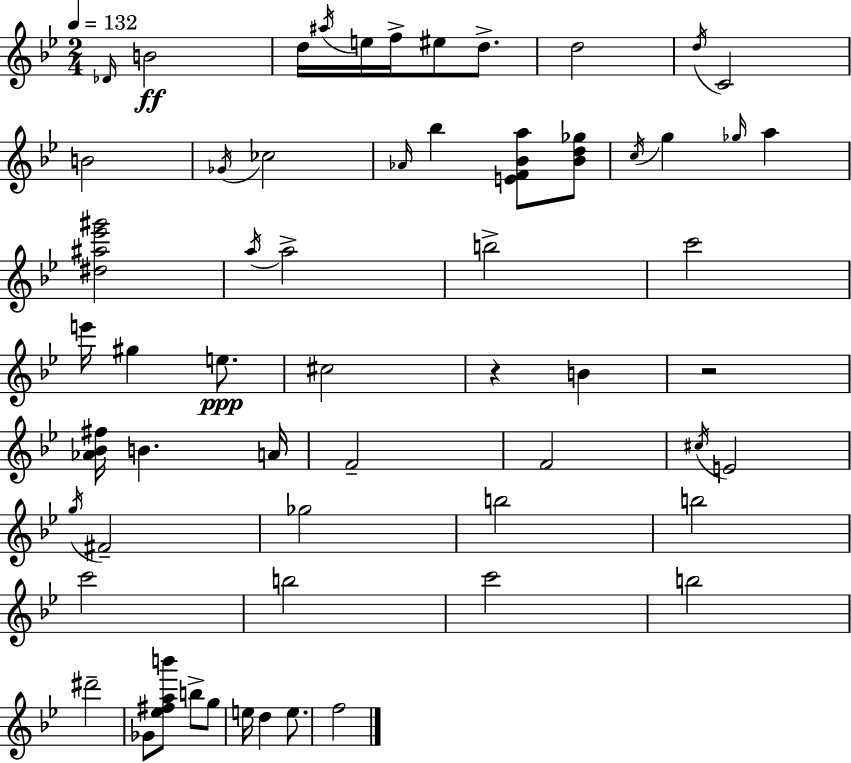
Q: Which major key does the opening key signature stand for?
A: Bb major